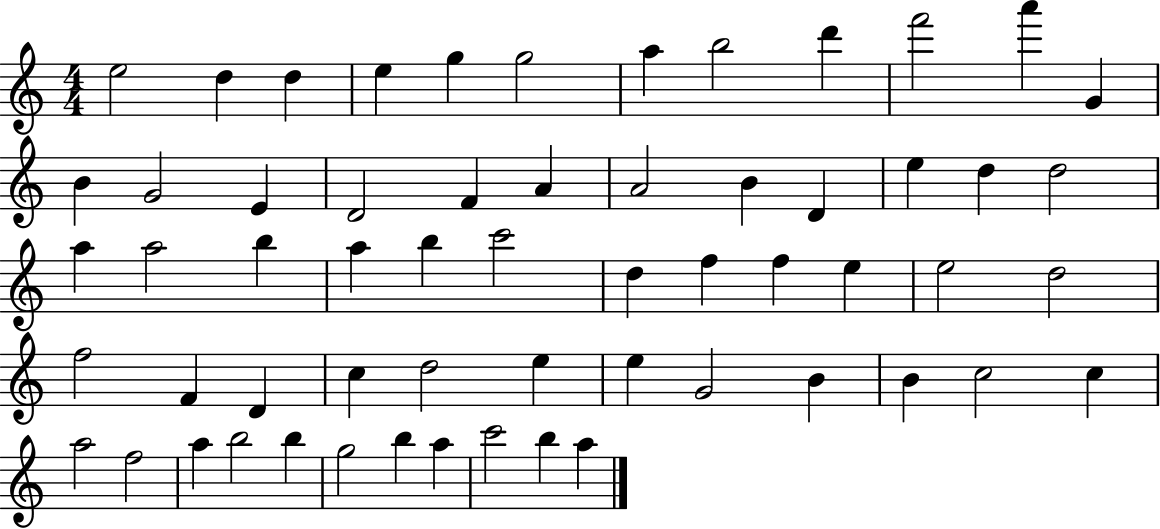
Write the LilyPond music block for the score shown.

{
  \clef treble
  \numericTimeSignature
  \time 4/4
  \key c \major
  e''2 d''4 d''4 | e''4 g''4 g''2 | a''4 b''2 d'''4 | f'''2 a'''4 g'4 | \break b'4 g'2 e'4 | d'2 f'4 a'4 | a'2 b'4 d'4 | e''4 d''4 d''2 | \break a''4 a''2 b''4 | a''4 b''4 c'''2 | d''4 f''4 f''4 e''4 | e''2 d''2 | \break f''2 f'4 d'4 | c''4 d''2 e''4 | e''4 g'2 b'4 | b'4 c''2 c''4 | \break a''2 f''2 | a''4 b''2 b''4 | g''2 b''4 a''4 | c'''2 b''4 a''4 | \break \bar "|."
}